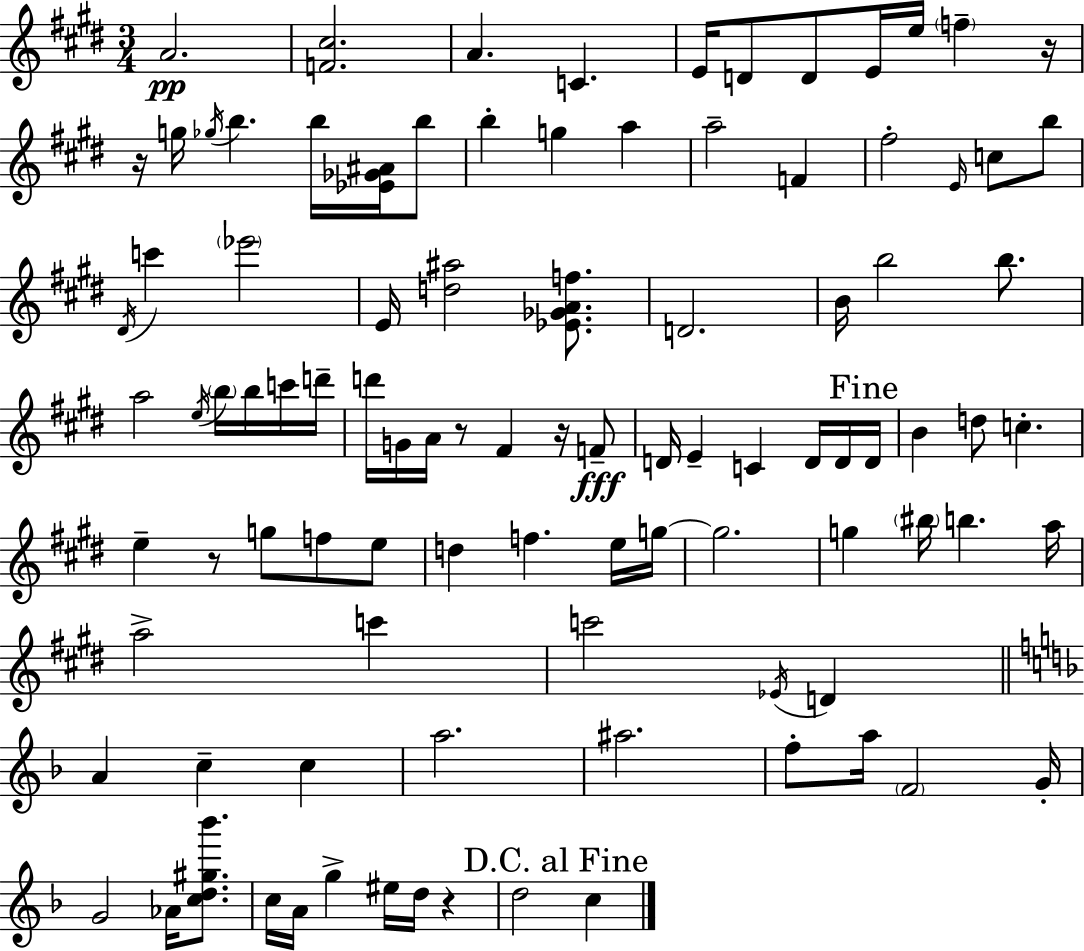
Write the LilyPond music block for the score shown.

{
  \clef treble
  \numericTimeSignature
  \time 3/4
  \key e \major
  a'2.\pp | <f' cis''>2. | a'4. c'4. | e'16 d'8 d'8 e'16 e''16 \parenthesize f''4-- r16 | \break r16 g''16 \acciaccatura { ges''16 } b''4. b''16 <ees' ges' ais'>16 b''8 | b''4-. g''4 a''4 | a''2-- f'4 | fis''2-. \grace { e'16 } c''8 b''8 | \break \acciaccatura { dis'16 } c'''4 \parenthesize ees'''2 | e'16 <d'' ais''>2 <ees' ges' a' f''>8. | d'2. | b'16 b''2 b''8. | \break a''2 \acciaccatura { e''16 } \parenthesize b''16 b''16 c'''16 d'''16-- | d'''16 g'16 a'16 r8 fis'4 r16 f'8--\fff | d'16 e'4-- c'4 d'16 d'16 d'16 | \once \override Score.RehearsalMark.break-visibility = #begin-of-line-invisible \once \override Score.RehearsalMark.self-alignment-X = #RIGHT \mark "Fine" b'4 d''8 c''4.-. | \break e''4-- r8 g''8 f''8 e''8 | d''4 f''4. e''16 g''16~ | g''2. | g''4 \parenthesize bis''16 b''4. a''16 | \break a''2-> c'''4 | c'''2 \acciaccatura { ees'16 } d'4 | \bar "||" \break \key d \minor a'4 c''4-- c''4 | a''2. | ais''2. | f''8-. a''16 \parenthesize f'2 g'16-. | \break g'2 aes'16 <c'' d'' gis'' bes'''>8. | c''16 a'16 g''4-> eis''16 d''16 r4 | d''2 c''4 | \once \override Score.RehearsalMark.break-visibility = #begin-of-line-invisible \once \override Score.RehearsalMark.self-alignment-X = #RIGHT \mark "D.C. al Fine" \bar "|."
}